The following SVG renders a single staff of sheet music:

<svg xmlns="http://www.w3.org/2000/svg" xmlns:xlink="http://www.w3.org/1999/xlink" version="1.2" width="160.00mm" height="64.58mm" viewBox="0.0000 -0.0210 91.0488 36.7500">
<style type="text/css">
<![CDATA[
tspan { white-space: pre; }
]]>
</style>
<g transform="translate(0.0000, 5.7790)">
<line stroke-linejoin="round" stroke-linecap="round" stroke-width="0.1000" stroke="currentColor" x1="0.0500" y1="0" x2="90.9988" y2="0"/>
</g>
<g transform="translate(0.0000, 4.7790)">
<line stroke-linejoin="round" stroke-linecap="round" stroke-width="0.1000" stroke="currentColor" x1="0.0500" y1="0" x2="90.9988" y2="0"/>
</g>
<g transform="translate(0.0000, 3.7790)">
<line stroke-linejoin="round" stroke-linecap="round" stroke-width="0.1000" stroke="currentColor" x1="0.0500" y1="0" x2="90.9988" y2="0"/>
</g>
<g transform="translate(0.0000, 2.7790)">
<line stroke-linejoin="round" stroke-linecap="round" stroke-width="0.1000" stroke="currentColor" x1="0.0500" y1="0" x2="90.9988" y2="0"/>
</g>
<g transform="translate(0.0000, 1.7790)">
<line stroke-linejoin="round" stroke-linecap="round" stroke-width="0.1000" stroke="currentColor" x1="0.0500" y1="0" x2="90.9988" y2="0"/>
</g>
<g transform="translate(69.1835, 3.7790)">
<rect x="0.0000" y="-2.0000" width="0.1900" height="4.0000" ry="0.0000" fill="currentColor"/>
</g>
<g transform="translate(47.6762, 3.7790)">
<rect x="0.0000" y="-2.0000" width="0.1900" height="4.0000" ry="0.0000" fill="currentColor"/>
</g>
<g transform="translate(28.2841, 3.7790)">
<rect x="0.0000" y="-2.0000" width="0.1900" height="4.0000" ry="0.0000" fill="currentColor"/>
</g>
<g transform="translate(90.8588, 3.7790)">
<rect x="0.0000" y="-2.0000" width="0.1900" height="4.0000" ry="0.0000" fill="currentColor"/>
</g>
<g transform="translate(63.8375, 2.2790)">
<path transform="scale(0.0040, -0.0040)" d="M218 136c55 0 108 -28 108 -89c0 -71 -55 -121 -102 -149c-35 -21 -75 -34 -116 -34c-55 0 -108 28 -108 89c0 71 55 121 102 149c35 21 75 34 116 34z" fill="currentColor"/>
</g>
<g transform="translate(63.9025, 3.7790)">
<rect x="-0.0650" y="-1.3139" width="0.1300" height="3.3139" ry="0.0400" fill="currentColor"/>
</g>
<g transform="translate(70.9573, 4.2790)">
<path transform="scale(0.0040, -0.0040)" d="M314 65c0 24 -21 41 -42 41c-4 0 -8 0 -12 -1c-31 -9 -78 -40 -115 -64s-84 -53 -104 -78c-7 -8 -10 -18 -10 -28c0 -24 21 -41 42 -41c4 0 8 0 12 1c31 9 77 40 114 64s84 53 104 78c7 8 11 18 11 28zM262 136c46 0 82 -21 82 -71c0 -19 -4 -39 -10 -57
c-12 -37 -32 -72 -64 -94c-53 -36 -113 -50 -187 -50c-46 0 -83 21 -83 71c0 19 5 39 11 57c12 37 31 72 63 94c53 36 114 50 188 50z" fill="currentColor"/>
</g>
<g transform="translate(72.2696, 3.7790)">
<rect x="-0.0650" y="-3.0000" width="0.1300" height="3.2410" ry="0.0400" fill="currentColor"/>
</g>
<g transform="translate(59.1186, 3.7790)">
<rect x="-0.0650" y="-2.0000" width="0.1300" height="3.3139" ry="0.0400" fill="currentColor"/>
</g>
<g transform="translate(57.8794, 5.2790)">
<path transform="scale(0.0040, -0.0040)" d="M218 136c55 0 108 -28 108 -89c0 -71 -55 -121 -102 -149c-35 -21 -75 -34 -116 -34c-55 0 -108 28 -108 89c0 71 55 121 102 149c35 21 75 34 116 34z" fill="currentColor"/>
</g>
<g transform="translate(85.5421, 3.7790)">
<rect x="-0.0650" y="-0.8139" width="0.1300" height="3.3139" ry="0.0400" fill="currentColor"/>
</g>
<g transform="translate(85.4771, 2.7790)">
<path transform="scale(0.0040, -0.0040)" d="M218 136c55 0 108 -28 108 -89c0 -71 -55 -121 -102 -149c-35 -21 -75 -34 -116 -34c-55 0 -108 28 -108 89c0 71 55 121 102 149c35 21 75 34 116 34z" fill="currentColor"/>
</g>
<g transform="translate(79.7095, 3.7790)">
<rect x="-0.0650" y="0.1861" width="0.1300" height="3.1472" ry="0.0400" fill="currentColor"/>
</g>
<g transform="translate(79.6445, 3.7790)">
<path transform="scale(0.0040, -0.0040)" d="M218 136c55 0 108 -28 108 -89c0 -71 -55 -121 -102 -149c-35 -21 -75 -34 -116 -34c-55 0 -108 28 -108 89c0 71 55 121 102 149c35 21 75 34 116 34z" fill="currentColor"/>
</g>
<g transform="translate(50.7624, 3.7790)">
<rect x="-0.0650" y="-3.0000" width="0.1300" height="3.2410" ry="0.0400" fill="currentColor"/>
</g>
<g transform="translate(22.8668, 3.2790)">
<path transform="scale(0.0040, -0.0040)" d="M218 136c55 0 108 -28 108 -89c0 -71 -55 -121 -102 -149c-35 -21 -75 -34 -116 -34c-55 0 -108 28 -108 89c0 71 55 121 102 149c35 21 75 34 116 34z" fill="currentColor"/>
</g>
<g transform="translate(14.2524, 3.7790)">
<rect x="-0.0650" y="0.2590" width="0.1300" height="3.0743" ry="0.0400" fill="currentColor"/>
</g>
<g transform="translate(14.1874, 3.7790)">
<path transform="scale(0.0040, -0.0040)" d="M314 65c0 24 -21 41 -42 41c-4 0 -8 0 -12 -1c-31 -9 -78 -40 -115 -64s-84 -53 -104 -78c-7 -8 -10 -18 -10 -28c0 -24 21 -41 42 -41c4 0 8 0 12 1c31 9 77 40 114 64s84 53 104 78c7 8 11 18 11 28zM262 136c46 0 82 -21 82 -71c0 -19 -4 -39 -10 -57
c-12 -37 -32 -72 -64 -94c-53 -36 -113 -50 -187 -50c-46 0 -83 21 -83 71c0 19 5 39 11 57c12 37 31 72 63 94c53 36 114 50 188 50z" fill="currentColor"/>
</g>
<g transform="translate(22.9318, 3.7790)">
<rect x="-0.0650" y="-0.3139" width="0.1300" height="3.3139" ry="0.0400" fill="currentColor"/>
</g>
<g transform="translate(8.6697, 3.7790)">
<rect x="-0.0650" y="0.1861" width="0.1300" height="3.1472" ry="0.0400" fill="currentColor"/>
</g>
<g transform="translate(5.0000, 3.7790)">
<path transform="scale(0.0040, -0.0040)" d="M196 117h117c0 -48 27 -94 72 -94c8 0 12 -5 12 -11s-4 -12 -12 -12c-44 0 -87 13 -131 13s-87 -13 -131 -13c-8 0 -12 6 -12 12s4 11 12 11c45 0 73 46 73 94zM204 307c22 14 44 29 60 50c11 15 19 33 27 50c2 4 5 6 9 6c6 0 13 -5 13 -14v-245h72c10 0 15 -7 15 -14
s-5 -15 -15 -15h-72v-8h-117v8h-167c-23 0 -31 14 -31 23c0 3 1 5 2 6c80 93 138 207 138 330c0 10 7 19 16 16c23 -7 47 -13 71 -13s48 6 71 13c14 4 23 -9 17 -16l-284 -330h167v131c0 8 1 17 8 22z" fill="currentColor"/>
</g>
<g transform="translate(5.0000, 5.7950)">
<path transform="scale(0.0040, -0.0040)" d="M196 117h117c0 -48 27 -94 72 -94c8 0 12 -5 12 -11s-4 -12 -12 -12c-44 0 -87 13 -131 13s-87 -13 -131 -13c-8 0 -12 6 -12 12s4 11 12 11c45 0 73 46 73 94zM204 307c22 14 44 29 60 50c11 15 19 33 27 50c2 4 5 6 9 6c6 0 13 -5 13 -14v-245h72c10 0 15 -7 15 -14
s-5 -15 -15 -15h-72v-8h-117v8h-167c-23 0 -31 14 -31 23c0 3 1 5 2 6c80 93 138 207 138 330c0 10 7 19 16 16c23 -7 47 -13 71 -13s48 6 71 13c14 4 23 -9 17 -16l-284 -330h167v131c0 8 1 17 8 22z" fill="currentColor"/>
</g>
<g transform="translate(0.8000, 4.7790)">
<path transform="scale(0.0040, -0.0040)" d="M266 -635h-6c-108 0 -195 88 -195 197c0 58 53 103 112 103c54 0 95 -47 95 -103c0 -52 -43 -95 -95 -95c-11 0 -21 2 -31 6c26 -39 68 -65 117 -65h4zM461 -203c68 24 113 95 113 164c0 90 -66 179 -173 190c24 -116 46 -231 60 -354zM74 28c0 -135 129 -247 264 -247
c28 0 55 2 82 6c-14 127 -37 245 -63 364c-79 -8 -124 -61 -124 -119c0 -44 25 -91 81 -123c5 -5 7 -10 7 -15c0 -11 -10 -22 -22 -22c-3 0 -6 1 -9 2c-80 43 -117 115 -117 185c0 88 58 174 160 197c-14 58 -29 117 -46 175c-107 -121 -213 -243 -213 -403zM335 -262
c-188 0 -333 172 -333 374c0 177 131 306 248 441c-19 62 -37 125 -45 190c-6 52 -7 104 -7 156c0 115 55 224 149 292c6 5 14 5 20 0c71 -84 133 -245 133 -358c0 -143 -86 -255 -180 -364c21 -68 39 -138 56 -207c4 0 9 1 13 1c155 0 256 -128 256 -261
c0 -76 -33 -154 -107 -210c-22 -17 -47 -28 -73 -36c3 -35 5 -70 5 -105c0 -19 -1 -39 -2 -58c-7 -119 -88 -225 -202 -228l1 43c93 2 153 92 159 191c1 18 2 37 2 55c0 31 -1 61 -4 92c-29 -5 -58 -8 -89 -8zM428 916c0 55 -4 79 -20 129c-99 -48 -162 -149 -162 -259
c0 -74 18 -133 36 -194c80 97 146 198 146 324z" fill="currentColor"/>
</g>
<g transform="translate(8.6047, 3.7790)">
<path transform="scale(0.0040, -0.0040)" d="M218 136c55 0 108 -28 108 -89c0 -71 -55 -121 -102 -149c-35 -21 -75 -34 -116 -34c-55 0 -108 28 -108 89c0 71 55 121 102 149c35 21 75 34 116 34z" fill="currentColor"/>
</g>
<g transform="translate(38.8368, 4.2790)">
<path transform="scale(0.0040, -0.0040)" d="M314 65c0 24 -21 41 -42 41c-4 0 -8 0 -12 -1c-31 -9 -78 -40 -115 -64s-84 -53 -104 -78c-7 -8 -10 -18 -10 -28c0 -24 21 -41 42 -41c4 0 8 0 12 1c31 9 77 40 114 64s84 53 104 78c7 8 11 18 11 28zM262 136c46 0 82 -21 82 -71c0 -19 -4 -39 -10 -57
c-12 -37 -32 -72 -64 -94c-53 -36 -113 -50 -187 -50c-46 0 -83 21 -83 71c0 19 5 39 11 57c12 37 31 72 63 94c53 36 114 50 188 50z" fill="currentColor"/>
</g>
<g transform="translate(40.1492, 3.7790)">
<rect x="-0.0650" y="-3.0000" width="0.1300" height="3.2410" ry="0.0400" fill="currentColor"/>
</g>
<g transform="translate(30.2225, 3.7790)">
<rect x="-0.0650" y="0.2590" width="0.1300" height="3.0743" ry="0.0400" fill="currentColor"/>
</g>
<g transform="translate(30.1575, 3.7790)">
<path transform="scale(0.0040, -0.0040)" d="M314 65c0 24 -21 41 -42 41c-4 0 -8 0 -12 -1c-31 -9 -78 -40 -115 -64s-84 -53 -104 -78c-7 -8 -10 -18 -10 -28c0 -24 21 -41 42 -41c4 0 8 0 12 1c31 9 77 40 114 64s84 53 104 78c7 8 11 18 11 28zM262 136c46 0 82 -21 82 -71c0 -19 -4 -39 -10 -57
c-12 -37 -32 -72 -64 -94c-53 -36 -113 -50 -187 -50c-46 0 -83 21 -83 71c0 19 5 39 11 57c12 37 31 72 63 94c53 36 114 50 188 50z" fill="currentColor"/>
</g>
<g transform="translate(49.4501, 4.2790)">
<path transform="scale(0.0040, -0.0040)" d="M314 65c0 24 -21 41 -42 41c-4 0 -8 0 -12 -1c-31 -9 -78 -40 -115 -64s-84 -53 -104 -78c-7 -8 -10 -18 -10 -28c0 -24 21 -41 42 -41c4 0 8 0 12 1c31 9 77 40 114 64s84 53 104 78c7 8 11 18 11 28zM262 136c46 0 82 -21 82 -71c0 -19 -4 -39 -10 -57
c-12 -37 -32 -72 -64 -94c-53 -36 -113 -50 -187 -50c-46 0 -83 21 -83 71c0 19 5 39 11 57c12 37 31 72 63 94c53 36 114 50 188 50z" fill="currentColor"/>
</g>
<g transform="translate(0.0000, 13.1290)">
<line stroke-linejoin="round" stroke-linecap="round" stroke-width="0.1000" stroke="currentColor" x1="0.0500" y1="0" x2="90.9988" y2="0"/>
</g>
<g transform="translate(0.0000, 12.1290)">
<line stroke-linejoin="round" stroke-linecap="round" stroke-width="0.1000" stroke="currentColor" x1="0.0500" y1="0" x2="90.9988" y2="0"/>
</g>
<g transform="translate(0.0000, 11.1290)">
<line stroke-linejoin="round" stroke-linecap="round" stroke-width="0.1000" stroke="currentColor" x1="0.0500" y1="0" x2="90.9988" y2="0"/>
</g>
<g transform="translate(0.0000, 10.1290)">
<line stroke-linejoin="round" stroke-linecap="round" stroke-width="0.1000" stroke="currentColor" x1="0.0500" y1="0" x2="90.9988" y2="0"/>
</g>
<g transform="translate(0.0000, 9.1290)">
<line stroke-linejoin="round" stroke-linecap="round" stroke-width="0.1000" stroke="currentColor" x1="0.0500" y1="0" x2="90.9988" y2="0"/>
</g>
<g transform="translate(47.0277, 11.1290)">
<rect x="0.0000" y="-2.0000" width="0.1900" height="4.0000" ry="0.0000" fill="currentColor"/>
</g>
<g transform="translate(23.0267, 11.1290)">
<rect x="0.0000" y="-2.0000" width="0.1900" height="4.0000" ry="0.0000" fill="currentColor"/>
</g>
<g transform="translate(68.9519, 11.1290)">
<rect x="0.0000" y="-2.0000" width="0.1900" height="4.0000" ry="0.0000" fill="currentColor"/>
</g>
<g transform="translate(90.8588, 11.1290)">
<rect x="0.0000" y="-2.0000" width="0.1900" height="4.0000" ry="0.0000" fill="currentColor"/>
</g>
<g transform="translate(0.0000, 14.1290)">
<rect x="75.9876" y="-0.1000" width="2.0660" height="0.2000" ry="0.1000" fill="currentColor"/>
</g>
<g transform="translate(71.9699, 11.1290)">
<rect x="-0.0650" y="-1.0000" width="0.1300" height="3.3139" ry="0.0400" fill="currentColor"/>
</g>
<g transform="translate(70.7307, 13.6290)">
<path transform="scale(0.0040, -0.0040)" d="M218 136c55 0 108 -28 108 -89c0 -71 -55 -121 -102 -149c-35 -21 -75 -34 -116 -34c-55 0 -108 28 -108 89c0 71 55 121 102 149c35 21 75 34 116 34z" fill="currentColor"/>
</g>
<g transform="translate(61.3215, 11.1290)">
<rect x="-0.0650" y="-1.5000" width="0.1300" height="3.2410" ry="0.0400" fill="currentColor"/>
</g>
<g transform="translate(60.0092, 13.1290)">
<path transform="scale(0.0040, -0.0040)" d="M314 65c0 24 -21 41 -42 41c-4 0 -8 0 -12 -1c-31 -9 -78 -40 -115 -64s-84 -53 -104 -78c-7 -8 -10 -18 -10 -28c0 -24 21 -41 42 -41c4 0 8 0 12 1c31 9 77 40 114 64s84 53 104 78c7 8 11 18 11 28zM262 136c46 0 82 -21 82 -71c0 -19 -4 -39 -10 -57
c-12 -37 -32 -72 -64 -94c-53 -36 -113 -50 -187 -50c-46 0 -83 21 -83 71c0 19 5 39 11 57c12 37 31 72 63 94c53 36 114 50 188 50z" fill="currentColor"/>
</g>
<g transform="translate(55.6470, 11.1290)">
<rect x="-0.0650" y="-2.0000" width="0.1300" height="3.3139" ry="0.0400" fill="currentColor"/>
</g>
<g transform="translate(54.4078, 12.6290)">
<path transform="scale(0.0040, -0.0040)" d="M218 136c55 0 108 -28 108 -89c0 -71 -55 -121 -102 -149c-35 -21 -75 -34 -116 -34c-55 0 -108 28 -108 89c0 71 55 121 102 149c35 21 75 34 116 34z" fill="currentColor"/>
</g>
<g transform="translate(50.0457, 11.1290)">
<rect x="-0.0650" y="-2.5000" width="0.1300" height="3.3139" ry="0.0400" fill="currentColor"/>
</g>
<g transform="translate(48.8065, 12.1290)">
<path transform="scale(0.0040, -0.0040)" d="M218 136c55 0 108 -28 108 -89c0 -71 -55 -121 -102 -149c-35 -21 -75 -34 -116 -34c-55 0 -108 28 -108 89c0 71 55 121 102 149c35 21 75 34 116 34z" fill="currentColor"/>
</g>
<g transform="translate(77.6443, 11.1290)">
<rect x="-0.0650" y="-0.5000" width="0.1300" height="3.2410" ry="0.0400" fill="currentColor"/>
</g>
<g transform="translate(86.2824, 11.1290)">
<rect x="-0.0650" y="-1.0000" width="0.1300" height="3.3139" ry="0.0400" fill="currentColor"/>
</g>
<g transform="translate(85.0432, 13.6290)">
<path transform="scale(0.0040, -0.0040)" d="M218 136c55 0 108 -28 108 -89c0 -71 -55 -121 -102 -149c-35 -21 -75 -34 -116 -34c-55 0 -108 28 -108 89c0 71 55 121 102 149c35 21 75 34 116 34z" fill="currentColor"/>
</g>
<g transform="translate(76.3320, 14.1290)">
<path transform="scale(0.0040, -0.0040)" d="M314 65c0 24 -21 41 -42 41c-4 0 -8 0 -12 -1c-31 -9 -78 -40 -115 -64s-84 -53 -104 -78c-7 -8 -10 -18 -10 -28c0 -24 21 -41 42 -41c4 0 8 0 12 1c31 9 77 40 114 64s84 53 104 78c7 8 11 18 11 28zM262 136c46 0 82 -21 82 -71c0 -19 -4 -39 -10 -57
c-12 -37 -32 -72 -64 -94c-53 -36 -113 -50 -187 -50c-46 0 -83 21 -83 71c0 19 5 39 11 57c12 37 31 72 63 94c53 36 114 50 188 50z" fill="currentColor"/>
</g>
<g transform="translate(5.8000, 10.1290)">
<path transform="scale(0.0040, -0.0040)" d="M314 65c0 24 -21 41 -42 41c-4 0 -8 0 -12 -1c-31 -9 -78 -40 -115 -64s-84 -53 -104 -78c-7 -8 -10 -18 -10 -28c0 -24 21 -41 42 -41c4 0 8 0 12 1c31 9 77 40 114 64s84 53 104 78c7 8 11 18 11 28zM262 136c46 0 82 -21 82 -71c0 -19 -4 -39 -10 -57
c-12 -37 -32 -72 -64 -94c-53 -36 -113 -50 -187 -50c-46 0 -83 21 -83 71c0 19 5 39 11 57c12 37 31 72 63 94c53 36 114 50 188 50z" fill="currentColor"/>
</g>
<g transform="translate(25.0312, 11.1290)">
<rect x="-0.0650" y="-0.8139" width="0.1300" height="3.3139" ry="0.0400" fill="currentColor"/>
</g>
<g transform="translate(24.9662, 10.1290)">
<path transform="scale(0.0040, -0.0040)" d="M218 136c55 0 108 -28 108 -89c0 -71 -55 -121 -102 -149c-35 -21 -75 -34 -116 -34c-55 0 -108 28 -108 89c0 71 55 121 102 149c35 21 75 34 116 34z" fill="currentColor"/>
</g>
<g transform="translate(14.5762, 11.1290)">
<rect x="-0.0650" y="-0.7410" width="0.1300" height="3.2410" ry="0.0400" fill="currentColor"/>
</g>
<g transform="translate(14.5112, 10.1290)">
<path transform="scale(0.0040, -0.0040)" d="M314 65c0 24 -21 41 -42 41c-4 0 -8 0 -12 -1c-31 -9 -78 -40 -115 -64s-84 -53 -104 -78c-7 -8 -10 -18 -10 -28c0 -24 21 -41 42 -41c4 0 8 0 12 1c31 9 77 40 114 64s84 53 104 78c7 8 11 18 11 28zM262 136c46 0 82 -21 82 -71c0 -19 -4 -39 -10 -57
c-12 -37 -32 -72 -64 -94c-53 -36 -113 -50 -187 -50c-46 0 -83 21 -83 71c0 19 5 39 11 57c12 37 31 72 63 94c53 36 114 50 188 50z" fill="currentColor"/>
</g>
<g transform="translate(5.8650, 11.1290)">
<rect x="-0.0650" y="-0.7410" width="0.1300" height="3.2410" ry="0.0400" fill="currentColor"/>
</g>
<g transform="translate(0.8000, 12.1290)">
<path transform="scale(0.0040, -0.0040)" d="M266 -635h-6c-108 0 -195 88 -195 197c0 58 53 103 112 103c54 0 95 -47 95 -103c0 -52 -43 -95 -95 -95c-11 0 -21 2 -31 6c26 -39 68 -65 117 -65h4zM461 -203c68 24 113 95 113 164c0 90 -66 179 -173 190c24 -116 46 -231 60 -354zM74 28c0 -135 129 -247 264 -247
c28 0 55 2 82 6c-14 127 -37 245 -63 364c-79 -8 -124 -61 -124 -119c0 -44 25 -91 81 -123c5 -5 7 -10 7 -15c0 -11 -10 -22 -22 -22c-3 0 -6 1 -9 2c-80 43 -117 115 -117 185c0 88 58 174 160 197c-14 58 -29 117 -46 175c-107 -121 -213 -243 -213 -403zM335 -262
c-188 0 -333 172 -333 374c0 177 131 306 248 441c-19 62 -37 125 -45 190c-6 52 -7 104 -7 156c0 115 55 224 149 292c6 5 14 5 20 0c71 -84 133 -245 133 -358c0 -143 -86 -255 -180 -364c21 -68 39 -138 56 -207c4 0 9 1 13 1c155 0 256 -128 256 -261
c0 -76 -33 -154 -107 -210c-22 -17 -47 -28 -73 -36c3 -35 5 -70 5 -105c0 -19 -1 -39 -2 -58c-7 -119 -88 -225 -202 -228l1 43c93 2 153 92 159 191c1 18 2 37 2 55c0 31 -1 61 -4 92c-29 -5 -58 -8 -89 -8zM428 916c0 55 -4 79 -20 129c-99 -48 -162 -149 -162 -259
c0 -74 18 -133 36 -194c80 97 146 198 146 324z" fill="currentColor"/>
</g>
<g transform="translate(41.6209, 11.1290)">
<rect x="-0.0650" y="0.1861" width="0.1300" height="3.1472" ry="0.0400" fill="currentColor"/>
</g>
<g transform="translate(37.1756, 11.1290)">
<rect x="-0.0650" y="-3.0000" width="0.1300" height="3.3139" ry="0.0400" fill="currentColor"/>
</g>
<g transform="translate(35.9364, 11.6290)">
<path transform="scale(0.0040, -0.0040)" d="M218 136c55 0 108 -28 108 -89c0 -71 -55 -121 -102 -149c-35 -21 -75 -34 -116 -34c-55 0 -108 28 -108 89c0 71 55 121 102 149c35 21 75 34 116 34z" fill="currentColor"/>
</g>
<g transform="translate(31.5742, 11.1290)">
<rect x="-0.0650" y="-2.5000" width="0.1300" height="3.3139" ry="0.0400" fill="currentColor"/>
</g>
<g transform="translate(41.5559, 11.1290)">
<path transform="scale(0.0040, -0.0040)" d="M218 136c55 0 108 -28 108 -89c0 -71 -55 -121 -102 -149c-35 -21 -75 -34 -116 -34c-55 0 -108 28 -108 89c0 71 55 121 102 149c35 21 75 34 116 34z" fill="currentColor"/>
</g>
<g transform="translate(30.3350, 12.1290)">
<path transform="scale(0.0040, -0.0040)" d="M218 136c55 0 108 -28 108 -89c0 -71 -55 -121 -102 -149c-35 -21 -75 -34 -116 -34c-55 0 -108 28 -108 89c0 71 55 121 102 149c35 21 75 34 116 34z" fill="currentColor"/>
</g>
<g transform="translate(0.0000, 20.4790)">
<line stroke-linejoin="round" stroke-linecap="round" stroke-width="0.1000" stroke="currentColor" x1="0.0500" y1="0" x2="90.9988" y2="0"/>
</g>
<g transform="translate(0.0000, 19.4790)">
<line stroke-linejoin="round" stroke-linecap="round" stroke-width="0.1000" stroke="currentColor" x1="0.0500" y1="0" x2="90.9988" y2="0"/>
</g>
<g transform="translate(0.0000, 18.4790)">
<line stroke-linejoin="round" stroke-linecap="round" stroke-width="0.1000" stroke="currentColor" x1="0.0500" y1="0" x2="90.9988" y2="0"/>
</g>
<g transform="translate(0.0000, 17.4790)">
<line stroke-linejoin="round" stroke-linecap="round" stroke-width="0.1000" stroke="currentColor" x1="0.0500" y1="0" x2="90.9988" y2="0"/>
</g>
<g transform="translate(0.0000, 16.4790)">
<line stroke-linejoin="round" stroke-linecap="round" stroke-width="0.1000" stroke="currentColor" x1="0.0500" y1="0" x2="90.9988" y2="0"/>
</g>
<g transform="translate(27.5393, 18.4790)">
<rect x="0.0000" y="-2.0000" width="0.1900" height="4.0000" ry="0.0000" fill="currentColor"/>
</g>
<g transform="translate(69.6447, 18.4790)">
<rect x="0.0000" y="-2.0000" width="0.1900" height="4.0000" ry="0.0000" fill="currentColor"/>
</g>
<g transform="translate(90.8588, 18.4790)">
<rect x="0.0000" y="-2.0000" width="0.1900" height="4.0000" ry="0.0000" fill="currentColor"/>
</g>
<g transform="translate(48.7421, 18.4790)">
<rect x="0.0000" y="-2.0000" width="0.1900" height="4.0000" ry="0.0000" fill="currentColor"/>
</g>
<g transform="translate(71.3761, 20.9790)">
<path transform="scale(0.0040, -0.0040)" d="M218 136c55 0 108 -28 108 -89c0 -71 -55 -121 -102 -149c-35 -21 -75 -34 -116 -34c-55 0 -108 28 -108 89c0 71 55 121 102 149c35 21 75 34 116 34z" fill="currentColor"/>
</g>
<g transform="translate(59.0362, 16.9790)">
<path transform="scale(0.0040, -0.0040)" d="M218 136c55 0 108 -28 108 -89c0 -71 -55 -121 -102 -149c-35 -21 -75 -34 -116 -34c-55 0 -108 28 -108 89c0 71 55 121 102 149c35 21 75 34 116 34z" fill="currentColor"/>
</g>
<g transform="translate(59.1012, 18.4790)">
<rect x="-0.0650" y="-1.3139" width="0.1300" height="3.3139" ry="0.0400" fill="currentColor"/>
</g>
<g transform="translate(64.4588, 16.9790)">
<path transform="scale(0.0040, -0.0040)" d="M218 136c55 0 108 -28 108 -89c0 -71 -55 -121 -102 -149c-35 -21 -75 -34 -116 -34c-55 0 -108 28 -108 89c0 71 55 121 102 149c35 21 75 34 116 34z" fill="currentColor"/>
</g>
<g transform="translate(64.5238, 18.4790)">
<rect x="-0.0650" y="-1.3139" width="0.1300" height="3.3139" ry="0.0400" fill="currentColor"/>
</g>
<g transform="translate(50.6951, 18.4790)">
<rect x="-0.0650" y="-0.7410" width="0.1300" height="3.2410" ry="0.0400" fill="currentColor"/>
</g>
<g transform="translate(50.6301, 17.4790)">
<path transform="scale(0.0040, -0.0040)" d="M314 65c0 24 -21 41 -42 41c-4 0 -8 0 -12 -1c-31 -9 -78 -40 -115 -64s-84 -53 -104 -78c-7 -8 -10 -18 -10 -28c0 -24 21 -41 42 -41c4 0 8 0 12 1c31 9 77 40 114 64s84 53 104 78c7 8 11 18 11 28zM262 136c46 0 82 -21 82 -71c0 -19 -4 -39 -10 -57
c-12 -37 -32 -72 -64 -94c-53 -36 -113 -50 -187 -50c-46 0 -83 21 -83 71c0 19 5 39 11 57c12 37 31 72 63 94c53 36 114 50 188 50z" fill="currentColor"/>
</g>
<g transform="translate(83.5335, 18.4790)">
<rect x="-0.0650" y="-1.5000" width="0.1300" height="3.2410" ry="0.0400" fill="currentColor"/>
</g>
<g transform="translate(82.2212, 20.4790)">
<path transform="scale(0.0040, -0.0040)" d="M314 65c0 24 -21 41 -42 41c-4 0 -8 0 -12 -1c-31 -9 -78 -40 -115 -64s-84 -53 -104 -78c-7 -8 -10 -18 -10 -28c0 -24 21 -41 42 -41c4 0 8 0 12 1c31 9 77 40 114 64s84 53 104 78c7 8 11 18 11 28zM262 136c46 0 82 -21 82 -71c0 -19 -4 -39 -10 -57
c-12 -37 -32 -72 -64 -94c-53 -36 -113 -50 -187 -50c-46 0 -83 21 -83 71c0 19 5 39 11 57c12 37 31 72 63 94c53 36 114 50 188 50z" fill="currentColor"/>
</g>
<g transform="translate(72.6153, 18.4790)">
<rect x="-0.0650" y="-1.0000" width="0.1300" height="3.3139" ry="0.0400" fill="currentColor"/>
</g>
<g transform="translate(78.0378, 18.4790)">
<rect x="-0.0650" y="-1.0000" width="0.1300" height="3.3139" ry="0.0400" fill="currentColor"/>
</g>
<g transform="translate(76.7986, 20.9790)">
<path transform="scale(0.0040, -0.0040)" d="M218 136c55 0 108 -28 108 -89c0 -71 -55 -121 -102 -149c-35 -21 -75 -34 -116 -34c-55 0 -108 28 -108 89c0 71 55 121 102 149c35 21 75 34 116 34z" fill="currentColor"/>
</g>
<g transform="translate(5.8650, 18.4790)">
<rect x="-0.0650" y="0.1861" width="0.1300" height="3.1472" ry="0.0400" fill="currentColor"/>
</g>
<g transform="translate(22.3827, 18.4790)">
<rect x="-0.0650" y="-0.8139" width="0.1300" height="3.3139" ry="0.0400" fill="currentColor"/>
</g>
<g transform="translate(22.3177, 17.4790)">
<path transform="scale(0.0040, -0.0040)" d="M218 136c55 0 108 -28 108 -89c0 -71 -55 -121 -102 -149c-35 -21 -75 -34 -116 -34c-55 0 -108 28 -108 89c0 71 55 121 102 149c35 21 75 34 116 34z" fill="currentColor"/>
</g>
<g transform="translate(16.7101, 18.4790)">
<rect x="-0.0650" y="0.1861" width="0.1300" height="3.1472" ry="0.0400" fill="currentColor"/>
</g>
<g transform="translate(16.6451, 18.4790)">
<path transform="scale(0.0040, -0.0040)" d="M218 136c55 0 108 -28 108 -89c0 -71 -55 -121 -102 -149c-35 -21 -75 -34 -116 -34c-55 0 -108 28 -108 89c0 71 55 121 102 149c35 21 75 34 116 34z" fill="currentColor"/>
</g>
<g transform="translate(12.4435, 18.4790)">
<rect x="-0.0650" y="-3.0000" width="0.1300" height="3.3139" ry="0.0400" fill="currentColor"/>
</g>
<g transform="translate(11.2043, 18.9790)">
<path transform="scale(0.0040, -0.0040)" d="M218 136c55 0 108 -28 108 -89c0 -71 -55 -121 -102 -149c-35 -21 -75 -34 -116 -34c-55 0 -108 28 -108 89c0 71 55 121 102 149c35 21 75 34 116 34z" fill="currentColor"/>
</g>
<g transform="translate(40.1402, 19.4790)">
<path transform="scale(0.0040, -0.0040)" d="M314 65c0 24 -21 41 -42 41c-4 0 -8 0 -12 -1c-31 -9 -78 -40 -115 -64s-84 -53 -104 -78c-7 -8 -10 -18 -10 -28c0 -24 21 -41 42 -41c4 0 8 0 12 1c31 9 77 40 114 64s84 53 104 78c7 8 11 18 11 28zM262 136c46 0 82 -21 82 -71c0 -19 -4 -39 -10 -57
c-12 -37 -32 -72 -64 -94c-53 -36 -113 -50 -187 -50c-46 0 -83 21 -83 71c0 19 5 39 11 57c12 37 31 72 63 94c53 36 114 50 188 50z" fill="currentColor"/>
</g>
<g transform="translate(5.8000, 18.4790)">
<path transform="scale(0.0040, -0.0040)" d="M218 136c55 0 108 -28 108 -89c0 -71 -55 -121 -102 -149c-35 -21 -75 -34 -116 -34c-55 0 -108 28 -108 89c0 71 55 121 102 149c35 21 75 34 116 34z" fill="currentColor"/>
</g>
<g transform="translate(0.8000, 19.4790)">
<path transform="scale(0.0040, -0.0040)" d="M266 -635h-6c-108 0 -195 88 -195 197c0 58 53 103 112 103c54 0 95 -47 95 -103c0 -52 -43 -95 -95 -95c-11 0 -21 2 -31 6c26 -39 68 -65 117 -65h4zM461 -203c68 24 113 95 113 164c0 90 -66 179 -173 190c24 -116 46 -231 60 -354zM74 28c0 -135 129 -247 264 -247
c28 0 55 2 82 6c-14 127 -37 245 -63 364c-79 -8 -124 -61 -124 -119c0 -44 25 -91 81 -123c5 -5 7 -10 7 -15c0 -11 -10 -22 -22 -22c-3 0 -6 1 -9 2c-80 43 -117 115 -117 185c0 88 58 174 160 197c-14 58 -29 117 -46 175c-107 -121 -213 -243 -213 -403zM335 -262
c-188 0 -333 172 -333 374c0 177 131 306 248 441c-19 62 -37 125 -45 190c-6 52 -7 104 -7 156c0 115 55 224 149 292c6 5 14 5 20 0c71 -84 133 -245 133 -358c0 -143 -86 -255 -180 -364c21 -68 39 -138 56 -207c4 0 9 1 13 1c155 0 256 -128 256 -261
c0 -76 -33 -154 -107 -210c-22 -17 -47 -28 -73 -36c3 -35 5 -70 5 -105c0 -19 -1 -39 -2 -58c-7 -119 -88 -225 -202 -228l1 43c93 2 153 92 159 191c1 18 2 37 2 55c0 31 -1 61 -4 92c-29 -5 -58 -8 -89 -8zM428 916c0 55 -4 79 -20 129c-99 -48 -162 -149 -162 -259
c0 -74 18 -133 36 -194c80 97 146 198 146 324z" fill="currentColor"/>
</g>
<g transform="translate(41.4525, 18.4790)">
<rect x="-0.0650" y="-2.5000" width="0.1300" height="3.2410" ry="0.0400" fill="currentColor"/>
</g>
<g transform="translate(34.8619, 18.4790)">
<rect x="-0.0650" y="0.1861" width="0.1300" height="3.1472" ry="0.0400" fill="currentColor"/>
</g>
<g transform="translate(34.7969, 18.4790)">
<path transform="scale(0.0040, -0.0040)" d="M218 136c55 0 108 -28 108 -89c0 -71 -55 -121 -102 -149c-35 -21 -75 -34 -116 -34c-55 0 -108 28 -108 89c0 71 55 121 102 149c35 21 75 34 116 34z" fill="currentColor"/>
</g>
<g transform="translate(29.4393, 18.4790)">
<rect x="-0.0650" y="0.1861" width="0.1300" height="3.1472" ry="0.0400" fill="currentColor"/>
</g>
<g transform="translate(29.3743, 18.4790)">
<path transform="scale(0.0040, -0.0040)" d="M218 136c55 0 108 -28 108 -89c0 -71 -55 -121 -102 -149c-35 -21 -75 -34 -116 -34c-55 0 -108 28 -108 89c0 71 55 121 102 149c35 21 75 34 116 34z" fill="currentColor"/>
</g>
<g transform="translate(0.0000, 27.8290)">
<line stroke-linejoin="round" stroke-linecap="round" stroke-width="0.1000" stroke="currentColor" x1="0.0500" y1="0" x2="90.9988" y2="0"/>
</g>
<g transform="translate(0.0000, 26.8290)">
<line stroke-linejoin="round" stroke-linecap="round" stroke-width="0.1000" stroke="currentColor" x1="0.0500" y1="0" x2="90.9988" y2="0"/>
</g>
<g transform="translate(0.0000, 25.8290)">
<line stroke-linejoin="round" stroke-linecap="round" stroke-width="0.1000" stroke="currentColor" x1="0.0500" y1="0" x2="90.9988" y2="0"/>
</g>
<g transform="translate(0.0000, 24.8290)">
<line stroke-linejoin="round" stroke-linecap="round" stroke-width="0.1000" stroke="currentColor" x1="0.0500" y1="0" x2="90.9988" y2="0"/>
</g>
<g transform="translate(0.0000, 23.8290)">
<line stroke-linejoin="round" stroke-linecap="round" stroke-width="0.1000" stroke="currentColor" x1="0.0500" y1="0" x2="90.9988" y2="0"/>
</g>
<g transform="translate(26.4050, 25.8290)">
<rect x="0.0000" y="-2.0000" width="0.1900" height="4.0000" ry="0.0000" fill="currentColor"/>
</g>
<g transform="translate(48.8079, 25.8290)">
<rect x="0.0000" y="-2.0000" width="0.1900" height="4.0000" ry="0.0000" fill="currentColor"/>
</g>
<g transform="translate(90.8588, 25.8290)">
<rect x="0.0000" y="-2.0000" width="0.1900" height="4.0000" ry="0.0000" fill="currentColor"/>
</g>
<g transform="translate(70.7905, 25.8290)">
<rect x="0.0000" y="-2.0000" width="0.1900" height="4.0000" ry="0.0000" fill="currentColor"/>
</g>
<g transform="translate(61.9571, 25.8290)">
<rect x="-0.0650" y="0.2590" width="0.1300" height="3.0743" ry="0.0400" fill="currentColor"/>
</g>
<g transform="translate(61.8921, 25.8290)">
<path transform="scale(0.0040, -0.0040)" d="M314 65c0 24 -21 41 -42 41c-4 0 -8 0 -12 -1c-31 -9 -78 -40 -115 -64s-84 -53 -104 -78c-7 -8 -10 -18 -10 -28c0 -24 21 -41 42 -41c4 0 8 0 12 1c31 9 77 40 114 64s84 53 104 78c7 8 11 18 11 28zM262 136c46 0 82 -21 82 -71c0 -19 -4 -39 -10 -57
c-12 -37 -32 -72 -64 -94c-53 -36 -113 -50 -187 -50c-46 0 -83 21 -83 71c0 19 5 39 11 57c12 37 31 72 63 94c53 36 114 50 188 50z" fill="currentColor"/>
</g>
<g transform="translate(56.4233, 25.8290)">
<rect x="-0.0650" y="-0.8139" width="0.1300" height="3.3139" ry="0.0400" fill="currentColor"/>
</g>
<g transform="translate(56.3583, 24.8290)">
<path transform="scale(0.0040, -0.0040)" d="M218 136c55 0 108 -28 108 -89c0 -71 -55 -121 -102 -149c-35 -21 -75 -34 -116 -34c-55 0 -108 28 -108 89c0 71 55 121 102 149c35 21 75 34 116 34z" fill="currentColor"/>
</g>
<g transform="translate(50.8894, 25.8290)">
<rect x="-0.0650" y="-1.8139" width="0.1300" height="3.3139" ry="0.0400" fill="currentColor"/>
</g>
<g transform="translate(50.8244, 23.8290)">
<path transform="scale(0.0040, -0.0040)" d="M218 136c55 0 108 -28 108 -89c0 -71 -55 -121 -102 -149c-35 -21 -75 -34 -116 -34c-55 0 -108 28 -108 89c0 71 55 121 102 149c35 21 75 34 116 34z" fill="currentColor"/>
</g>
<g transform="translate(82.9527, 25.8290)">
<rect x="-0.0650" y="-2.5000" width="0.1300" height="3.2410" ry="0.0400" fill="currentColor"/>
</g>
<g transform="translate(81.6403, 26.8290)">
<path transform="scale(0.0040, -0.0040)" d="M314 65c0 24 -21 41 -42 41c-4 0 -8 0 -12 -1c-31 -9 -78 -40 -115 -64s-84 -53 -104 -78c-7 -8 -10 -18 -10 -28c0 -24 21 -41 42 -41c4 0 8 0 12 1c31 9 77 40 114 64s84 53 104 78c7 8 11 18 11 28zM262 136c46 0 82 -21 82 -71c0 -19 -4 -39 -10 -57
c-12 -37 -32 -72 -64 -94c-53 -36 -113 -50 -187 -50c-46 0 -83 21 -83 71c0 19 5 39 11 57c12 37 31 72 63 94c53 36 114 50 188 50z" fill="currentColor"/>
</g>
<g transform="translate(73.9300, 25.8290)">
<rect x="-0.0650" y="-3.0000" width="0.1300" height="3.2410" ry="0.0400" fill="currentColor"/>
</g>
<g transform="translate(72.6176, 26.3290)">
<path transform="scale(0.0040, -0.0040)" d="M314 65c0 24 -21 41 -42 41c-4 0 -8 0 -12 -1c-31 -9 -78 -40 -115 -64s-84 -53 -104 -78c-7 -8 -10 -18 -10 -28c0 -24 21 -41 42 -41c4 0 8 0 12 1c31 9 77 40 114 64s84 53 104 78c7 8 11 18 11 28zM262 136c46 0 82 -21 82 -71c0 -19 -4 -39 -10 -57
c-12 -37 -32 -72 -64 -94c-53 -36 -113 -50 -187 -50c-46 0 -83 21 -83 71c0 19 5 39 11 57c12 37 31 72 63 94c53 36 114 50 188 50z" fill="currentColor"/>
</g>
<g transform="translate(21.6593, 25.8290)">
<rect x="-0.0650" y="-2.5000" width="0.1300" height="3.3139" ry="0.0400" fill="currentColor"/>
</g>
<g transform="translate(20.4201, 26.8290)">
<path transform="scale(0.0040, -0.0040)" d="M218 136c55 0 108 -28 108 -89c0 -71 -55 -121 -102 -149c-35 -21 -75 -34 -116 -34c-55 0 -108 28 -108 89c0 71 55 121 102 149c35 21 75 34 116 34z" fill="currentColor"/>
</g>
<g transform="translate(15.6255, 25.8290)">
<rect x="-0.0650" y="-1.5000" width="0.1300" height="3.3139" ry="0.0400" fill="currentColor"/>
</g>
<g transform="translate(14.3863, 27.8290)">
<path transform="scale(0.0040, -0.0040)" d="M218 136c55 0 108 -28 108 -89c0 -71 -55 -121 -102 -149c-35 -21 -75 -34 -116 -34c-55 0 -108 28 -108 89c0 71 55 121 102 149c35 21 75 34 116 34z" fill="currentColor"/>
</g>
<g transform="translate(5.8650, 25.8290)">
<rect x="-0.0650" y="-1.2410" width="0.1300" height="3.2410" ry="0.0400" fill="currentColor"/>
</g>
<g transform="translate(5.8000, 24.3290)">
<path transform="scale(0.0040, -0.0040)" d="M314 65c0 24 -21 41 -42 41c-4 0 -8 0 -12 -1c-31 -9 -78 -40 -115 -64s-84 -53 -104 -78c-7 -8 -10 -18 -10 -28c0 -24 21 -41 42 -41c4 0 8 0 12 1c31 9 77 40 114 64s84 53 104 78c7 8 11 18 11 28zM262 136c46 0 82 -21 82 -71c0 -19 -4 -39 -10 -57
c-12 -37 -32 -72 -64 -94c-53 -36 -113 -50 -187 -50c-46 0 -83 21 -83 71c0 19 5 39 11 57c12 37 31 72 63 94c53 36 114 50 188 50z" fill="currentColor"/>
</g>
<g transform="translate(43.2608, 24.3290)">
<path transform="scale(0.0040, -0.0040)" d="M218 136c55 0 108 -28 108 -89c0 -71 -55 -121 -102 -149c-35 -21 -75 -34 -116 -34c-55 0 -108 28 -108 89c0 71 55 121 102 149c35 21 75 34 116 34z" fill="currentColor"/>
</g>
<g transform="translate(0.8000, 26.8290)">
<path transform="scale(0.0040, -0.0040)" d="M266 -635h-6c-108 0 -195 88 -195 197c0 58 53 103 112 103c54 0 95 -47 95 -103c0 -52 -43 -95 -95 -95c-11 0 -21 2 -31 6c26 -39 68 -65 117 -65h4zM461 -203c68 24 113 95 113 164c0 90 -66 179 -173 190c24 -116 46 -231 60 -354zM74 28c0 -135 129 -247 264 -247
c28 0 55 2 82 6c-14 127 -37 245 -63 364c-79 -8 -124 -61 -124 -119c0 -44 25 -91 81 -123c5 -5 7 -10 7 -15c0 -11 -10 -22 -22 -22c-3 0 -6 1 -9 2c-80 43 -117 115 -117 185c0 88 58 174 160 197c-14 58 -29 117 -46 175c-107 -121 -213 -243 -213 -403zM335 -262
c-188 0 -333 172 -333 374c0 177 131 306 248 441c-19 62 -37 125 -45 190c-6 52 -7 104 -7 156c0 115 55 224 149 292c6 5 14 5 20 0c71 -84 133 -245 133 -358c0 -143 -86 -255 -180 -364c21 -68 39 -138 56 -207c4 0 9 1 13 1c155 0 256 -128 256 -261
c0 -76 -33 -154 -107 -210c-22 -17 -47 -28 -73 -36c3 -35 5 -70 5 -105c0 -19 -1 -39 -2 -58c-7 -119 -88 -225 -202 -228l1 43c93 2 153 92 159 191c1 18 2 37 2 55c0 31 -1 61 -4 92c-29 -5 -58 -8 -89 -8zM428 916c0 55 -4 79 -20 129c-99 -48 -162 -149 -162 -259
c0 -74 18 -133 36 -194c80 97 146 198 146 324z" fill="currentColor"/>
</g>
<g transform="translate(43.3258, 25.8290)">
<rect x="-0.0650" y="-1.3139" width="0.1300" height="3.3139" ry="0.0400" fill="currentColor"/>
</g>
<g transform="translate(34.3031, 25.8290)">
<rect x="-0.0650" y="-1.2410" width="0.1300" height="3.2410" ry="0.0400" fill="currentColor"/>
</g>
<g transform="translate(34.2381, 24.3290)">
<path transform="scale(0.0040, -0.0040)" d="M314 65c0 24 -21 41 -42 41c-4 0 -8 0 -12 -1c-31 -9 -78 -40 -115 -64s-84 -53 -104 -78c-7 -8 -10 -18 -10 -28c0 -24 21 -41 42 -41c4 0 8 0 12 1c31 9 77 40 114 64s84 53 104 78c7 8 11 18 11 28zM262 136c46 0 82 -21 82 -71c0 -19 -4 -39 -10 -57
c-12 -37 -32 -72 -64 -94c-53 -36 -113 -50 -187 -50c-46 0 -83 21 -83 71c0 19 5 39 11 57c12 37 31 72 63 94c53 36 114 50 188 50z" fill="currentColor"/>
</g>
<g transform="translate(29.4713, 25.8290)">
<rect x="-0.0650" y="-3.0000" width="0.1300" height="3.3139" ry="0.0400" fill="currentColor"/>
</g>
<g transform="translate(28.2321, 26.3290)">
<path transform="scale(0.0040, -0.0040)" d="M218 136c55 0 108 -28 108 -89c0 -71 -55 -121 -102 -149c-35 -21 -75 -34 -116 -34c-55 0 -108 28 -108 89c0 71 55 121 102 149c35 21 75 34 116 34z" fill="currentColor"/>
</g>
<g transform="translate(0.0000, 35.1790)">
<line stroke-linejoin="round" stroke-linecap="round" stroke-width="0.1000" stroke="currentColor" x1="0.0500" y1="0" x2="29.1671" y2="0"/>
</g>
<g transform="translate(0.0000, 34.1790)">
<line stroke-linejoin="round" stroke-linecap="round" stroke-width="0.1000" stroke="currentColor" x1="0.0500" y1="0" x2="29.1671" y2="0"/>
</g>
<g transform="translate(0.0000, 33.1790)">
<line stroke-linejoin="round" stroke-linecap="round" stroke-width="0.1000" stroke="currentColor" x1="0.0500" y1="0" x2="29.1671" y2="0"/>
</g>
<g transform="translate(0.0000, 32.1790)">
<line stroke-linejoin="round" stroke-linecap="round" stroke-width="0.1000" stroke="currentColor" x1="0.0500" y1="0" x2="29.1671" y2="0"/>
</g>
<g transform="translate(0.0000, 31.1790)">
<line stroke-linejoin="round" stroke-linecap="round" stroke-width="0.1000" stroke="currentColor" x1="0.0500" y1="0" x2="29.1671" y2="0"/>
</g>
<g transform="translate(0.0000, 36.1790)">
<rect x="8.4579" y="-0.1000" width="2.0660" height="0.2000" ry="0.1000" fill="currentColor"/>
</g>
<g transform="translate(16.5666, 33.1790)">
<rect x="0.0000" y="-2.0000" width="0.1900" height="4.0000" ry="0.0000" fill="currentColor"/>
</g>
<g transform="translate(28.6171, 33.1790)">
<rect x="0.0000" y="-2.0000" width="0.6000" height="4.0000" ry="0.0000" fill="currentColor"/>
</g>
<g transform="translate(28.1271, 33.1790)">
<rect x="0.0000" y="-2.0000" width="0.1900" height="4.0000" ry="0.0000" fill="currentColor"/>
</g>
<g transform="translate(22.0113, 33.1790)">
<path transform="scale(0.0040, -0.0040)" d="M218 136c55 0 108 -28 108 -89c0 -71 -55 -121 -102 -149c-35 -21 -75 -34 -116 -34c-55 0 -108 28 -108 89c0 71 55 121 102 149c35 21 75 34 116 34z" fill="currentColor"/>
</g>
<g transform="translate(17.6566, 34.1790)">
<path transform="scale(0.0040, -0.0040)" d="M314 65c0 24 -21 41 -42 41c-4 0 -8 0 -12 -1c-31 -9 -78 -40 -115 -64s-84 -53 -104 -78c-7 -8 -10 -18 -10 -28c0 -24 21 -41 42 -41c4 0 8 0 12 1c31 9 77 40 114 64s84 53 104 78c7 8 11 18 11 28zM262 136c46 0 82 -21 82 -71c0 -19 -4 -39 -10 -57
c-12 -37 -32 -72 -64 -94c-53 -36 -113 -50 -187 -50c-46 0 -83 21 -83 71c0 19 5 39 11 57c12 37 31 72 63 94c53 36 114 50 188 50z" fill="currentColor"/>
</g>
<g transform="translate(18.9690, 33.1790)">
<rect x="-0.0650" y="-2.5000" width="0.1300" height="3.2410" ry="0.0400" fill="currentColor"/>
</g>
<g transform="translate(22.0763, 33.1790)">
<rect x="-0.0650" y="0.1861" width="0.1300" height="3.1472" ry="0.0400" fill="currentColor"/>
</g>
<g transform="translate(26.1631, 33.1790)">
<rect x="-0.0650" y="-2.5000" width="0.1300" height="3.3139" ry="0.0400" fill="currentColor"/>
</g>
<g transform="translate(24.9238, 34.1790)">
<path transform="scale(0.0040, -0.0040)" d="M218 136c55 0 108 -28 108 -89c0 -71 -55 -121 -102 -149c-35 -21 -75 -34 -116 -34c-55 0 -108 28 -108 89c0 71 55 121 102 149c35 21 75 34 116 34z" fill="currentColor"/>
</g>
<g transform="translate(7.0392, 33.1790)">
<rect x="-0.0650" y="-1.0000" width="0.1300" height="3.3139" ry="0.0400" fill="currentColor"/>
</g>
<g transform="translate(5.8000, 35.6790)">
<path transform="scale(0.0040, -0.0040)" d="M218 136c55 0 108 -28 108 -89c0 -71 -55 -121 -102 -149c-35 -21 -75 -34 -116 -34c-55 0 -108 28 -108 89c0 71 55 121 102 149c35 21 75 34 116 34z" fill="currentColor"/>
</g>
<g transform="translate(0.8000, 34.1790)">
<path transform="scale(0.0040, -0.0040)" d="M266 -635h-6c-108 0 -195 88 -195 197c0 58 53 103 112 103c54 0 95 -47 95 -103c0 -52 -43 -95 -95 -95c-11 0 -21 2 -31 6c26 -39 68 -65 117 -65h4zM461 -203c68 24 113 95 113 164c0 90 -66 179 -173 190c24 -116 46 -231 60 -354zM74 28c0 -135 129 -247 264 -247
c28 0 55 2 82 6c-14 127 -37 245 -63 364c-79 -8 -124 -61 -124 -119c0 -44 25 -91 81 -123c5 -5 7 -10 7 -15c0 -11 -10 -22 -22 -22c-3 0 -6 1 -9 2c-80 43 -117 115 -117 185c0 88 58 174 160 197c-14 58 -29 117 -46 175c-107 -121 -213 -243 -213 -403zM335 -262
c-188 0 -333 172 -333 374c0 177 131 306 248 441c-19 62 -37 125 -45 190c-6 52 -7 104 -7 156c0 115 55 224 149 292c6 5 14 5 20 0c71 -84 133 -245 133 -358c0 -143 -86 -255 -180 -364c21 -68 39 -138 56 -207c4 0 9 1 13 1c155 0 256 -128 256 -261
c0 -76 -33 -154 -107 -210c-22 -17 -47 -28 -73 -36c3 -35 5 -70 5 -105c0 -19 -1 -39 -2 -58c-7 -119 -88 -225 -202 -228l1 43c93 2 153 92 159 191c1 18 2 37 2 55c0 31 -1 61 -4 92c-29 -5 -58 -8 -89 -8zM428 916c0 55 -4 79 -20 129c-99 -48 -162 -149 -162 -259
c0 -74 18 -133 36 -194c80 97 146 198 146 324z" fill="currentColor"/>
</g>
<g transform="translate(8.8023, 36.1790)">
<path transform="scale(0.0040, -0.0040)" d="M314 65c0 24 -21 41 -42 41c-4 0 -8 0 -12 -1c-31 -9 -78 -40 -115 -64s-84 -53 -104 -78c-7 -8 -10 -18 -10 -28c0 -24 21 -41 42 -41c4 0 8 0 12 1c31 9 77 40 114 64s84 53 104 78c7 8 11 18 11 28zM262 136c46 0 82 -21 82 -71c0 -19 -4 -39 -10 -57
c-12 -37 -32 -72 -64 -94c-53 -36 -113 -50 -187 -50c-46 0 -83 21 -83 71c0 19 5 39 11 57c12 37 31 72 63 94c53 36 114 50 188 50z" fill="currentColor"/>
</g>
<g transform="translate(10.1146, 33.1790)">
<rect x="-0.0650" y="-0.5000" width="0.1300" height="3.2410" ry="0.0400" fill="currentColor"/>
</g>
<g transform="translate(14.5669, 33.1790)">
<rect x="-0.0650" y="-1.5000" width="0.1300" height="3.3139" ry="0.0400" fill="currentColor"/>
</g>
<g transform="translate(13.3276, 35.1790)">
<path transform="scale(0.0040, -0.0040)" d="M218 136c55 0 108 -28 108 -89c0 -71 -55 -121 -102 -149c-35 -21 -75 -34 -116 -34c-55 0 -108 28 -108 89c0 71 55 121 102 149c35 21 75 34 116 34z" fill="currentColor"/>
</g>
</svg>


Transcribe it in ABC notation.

X:1
T:
M:4/4
L:1/8
K:C
B2 B4 c2 | B4 A4 | A4 F2 e2 | A4 B2 d2 |
d4 d4 | d2 G2 A2 B2 | G2 F2 E4 | D2 C4 D2 |
B2 A2 B2 d2 | B2 B2 G4 | d4 e2 e2 | D2 D2 E4 |
e4 E2 G2 | A2 e4 e2 | f2 d2 B4 | A4 G4 |
D2 C4 E2 | G4 B2 G2 |]